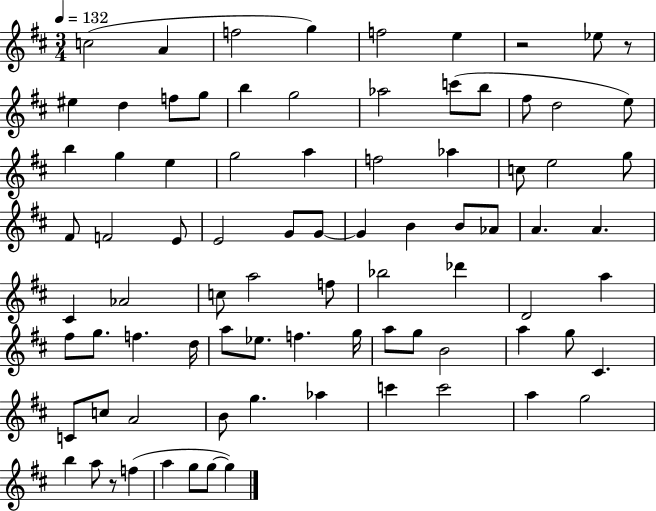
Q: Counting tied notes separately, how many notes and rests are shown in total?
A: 84